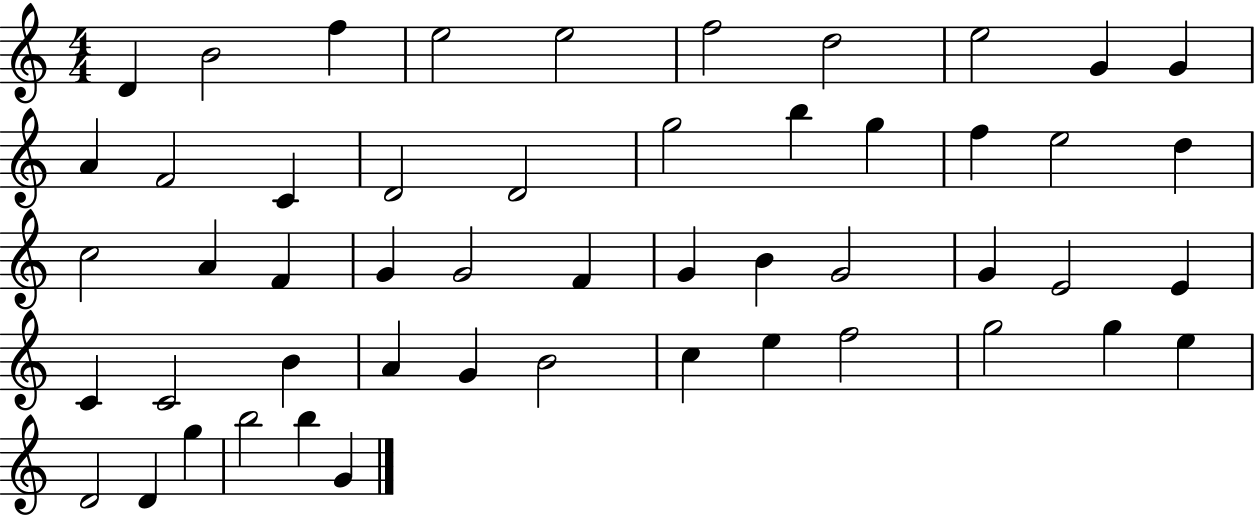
{
  \clef treble
  \numericTimeSignature
  \time 4/4
  \key c \major
  d'4 b'2 f''4 | e''2 e''2 | f''2 d''2 | e''2 g'4 g'4 | \break a'4 f'2 c'4 | d'2 d'2 | g''2 b''4 g''4 | f''4 e''2 d''4 | \break c''2 a'4 f'4 | g'4 g'2 f'4 | g'4 b'4 g'2 | g'4 e'2 e'4 | \break c'4 c'2 b'4 | a'4 g'4 b'2 | c''4 e''4 f''2 | g''2 g''4 e''4 | \break d'2 d'4 g''4 | b''2 b''4 g'4 | \bar "|."
}